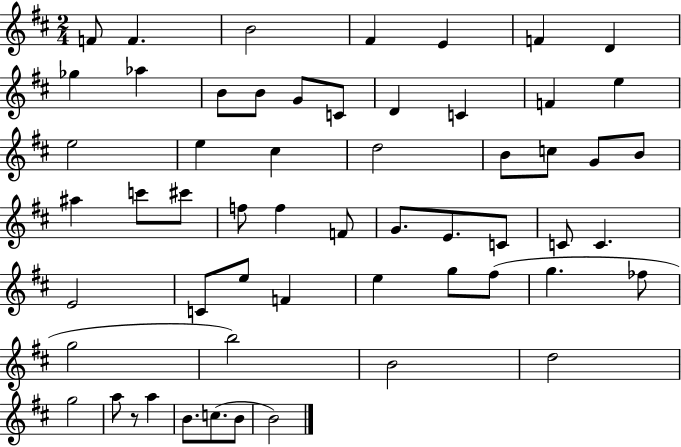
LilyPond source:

{
  \clef treble
  \numericTimeSignature
  \time 2/4
  \key d \major
  f'8 f'4. | b'2 | fis'4 e'4 | f'4 d'4 | \break ges''4 aes''4 | b'8 b'8 g'8 c'8 | d'4 c'4 | f'4 e''4 | \break e''2 | e''4 cis''4 | d''2 | b'8 c''8 g'8 b'8 | \break ais''4 c'''8 cis'''8 | f''8 f''4 f'8 | g'8. e'8. c'8 | c'8 c'4. | \break e'2 | c'8 e''8 f'4 | e''4 g''8 fis''8( | g''4. fes''8 | \break g''2 | b''2) | b'2 | d''2 | \break g''2 | a''8 r8 a''4 | b'8. c''8.( b'8 | b'2) | \break \bar "|."
}